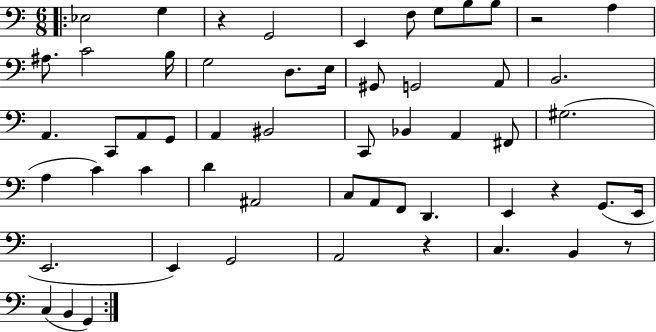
X:1
T:
M:6/8
L:1/8
K:C clef=bass
|: _E,4 G,2 | z2 G,,4 | E,,2 F, G, B, B, | z4 A,2 |
^A,3/2 C4 B,/2 | G,4 D,3/2 E,/2 | ^G,, =G,,4 A,, | B,,6 |
A,,3 C,, A,, G,, | A,,2 ^B,,4 | C,, _B,,2 A,,2 ^F,, | (^G,6 |
A,2 C2) C2 | D2 ^A,,4 | C, A,, F,, D,,3 | E,,2 z2 (G,,3/2 E,,/2 |
E,,6 | E,,2) G,,4 | A,,4 z2 | C,3 B,,2 z |
(C,2 B,,2 G,,2) :|